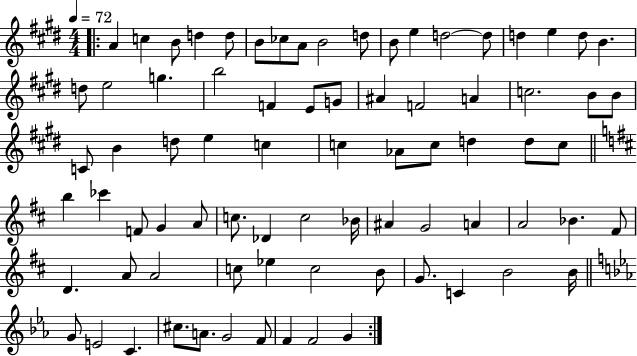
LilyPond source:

{
  \clef treble
  \numericTimeSignature
  \time 4/4
  \key e \major
  \tempo 4 = 72
  \repeat volta 2 { \bar ".|:" a'4 c''4 b'8 d''4 d''8 | b'8 ces''8 a'8 b'2 d''8 | b'8 e''4 d''2~ d''8 | d''4 e''4 d''8 b'4. | \break d''8 e''2 g''4. | b''2 f'4 e'8 g'8 | ais'4 f'2 a'4 | c''2. b'8 b'8 | \break c'8 b'4 d''8 e''4 c''4 | c''4 aes'8 c''8 d''4 d''8 c''8 | \bar "||" \break \key d \major b''4 ces'''4 f'8 g'4 a'8 | c''8. des'4 c''2 bes'16 | ais'4 g'2 a'4 | a'2 bes'4. fis'8 | \break d'4. a'8 a'2 | c''8 ees''4 c''2 b'8 | g'8. c'4 b'2 b'16 | \bar "||" \break \key c \minor g'8 e'2 c'4. | cis''8. a'8. g'2 f'8 | f'4 f'2 g'4 | }
}